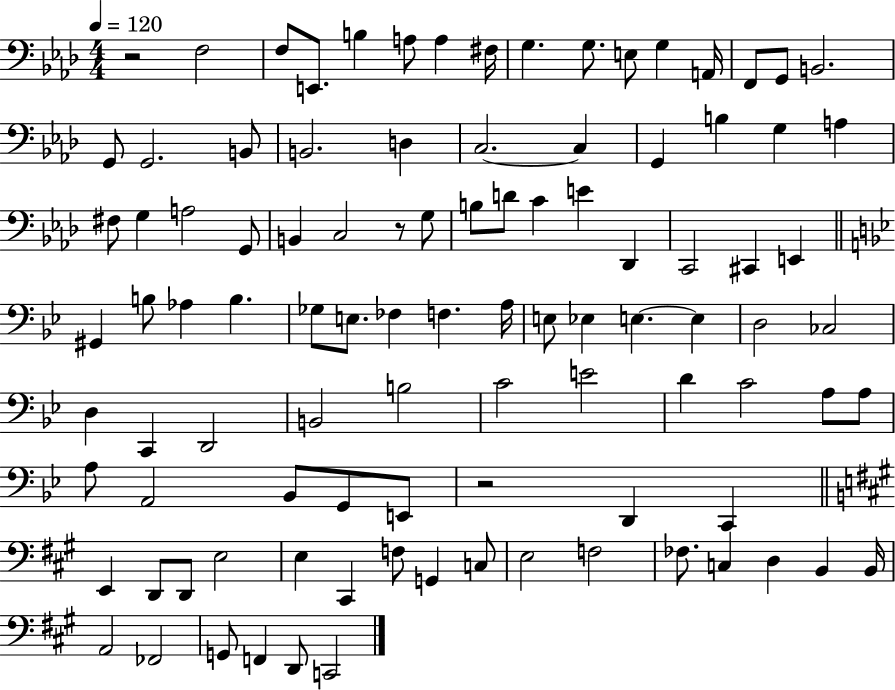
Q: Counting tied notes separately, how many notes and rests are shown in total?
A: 99